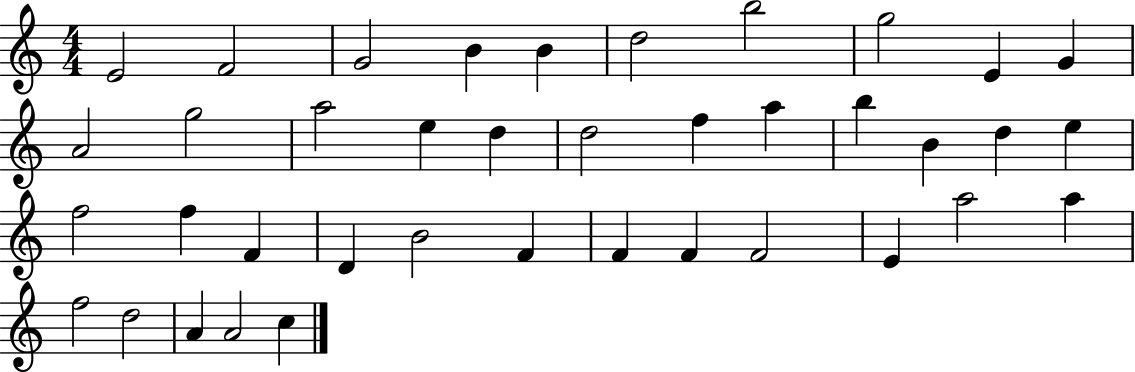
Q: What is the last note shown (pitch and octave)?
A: C5